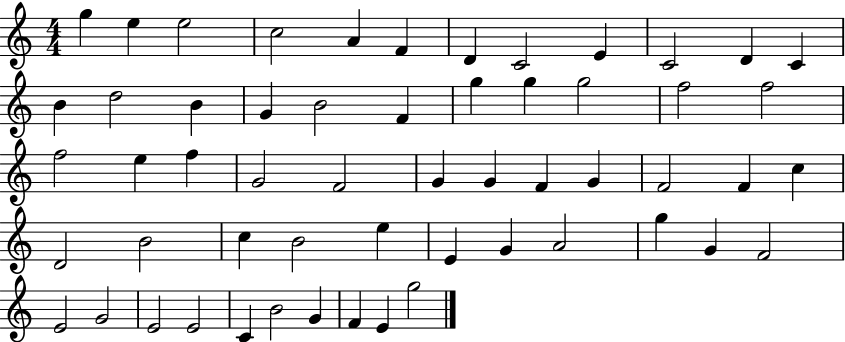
X:1
T:
M:4/4
L:1/8
K:C
g2 e2 e4 | c4 A2 F2 | D2 C4 E2 | C4 D2 C2 |
B2 d4 B2 | G2 B4 F2 | g2 g2 g4 | f4 f4 |
f4 e2 f2 | G4 F4 | G2 G2 F2 G2 | F4 F2 c2 |
D4 B4 | c2 B4 e2 | E2 G2 A4 | g2 G2 F4 |
E4 G4 | E4 E4 | C2 B4 G2 | F2 E2 g4 |]